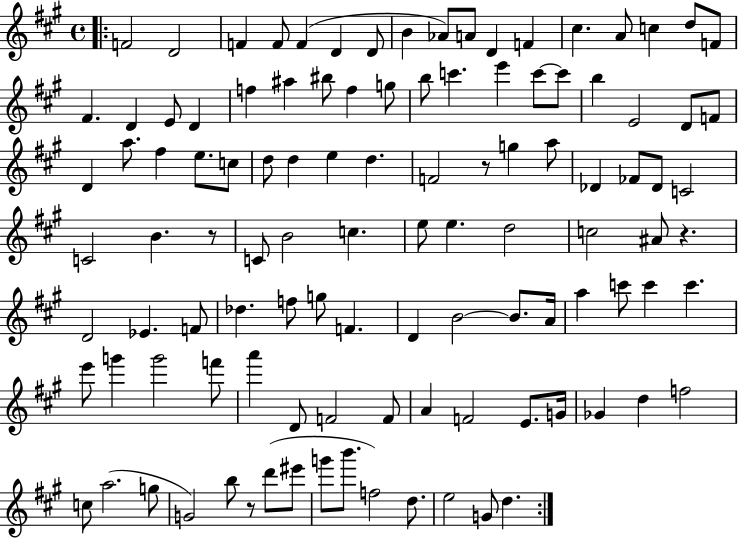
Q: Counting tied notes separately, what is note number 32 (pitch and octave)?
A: B5